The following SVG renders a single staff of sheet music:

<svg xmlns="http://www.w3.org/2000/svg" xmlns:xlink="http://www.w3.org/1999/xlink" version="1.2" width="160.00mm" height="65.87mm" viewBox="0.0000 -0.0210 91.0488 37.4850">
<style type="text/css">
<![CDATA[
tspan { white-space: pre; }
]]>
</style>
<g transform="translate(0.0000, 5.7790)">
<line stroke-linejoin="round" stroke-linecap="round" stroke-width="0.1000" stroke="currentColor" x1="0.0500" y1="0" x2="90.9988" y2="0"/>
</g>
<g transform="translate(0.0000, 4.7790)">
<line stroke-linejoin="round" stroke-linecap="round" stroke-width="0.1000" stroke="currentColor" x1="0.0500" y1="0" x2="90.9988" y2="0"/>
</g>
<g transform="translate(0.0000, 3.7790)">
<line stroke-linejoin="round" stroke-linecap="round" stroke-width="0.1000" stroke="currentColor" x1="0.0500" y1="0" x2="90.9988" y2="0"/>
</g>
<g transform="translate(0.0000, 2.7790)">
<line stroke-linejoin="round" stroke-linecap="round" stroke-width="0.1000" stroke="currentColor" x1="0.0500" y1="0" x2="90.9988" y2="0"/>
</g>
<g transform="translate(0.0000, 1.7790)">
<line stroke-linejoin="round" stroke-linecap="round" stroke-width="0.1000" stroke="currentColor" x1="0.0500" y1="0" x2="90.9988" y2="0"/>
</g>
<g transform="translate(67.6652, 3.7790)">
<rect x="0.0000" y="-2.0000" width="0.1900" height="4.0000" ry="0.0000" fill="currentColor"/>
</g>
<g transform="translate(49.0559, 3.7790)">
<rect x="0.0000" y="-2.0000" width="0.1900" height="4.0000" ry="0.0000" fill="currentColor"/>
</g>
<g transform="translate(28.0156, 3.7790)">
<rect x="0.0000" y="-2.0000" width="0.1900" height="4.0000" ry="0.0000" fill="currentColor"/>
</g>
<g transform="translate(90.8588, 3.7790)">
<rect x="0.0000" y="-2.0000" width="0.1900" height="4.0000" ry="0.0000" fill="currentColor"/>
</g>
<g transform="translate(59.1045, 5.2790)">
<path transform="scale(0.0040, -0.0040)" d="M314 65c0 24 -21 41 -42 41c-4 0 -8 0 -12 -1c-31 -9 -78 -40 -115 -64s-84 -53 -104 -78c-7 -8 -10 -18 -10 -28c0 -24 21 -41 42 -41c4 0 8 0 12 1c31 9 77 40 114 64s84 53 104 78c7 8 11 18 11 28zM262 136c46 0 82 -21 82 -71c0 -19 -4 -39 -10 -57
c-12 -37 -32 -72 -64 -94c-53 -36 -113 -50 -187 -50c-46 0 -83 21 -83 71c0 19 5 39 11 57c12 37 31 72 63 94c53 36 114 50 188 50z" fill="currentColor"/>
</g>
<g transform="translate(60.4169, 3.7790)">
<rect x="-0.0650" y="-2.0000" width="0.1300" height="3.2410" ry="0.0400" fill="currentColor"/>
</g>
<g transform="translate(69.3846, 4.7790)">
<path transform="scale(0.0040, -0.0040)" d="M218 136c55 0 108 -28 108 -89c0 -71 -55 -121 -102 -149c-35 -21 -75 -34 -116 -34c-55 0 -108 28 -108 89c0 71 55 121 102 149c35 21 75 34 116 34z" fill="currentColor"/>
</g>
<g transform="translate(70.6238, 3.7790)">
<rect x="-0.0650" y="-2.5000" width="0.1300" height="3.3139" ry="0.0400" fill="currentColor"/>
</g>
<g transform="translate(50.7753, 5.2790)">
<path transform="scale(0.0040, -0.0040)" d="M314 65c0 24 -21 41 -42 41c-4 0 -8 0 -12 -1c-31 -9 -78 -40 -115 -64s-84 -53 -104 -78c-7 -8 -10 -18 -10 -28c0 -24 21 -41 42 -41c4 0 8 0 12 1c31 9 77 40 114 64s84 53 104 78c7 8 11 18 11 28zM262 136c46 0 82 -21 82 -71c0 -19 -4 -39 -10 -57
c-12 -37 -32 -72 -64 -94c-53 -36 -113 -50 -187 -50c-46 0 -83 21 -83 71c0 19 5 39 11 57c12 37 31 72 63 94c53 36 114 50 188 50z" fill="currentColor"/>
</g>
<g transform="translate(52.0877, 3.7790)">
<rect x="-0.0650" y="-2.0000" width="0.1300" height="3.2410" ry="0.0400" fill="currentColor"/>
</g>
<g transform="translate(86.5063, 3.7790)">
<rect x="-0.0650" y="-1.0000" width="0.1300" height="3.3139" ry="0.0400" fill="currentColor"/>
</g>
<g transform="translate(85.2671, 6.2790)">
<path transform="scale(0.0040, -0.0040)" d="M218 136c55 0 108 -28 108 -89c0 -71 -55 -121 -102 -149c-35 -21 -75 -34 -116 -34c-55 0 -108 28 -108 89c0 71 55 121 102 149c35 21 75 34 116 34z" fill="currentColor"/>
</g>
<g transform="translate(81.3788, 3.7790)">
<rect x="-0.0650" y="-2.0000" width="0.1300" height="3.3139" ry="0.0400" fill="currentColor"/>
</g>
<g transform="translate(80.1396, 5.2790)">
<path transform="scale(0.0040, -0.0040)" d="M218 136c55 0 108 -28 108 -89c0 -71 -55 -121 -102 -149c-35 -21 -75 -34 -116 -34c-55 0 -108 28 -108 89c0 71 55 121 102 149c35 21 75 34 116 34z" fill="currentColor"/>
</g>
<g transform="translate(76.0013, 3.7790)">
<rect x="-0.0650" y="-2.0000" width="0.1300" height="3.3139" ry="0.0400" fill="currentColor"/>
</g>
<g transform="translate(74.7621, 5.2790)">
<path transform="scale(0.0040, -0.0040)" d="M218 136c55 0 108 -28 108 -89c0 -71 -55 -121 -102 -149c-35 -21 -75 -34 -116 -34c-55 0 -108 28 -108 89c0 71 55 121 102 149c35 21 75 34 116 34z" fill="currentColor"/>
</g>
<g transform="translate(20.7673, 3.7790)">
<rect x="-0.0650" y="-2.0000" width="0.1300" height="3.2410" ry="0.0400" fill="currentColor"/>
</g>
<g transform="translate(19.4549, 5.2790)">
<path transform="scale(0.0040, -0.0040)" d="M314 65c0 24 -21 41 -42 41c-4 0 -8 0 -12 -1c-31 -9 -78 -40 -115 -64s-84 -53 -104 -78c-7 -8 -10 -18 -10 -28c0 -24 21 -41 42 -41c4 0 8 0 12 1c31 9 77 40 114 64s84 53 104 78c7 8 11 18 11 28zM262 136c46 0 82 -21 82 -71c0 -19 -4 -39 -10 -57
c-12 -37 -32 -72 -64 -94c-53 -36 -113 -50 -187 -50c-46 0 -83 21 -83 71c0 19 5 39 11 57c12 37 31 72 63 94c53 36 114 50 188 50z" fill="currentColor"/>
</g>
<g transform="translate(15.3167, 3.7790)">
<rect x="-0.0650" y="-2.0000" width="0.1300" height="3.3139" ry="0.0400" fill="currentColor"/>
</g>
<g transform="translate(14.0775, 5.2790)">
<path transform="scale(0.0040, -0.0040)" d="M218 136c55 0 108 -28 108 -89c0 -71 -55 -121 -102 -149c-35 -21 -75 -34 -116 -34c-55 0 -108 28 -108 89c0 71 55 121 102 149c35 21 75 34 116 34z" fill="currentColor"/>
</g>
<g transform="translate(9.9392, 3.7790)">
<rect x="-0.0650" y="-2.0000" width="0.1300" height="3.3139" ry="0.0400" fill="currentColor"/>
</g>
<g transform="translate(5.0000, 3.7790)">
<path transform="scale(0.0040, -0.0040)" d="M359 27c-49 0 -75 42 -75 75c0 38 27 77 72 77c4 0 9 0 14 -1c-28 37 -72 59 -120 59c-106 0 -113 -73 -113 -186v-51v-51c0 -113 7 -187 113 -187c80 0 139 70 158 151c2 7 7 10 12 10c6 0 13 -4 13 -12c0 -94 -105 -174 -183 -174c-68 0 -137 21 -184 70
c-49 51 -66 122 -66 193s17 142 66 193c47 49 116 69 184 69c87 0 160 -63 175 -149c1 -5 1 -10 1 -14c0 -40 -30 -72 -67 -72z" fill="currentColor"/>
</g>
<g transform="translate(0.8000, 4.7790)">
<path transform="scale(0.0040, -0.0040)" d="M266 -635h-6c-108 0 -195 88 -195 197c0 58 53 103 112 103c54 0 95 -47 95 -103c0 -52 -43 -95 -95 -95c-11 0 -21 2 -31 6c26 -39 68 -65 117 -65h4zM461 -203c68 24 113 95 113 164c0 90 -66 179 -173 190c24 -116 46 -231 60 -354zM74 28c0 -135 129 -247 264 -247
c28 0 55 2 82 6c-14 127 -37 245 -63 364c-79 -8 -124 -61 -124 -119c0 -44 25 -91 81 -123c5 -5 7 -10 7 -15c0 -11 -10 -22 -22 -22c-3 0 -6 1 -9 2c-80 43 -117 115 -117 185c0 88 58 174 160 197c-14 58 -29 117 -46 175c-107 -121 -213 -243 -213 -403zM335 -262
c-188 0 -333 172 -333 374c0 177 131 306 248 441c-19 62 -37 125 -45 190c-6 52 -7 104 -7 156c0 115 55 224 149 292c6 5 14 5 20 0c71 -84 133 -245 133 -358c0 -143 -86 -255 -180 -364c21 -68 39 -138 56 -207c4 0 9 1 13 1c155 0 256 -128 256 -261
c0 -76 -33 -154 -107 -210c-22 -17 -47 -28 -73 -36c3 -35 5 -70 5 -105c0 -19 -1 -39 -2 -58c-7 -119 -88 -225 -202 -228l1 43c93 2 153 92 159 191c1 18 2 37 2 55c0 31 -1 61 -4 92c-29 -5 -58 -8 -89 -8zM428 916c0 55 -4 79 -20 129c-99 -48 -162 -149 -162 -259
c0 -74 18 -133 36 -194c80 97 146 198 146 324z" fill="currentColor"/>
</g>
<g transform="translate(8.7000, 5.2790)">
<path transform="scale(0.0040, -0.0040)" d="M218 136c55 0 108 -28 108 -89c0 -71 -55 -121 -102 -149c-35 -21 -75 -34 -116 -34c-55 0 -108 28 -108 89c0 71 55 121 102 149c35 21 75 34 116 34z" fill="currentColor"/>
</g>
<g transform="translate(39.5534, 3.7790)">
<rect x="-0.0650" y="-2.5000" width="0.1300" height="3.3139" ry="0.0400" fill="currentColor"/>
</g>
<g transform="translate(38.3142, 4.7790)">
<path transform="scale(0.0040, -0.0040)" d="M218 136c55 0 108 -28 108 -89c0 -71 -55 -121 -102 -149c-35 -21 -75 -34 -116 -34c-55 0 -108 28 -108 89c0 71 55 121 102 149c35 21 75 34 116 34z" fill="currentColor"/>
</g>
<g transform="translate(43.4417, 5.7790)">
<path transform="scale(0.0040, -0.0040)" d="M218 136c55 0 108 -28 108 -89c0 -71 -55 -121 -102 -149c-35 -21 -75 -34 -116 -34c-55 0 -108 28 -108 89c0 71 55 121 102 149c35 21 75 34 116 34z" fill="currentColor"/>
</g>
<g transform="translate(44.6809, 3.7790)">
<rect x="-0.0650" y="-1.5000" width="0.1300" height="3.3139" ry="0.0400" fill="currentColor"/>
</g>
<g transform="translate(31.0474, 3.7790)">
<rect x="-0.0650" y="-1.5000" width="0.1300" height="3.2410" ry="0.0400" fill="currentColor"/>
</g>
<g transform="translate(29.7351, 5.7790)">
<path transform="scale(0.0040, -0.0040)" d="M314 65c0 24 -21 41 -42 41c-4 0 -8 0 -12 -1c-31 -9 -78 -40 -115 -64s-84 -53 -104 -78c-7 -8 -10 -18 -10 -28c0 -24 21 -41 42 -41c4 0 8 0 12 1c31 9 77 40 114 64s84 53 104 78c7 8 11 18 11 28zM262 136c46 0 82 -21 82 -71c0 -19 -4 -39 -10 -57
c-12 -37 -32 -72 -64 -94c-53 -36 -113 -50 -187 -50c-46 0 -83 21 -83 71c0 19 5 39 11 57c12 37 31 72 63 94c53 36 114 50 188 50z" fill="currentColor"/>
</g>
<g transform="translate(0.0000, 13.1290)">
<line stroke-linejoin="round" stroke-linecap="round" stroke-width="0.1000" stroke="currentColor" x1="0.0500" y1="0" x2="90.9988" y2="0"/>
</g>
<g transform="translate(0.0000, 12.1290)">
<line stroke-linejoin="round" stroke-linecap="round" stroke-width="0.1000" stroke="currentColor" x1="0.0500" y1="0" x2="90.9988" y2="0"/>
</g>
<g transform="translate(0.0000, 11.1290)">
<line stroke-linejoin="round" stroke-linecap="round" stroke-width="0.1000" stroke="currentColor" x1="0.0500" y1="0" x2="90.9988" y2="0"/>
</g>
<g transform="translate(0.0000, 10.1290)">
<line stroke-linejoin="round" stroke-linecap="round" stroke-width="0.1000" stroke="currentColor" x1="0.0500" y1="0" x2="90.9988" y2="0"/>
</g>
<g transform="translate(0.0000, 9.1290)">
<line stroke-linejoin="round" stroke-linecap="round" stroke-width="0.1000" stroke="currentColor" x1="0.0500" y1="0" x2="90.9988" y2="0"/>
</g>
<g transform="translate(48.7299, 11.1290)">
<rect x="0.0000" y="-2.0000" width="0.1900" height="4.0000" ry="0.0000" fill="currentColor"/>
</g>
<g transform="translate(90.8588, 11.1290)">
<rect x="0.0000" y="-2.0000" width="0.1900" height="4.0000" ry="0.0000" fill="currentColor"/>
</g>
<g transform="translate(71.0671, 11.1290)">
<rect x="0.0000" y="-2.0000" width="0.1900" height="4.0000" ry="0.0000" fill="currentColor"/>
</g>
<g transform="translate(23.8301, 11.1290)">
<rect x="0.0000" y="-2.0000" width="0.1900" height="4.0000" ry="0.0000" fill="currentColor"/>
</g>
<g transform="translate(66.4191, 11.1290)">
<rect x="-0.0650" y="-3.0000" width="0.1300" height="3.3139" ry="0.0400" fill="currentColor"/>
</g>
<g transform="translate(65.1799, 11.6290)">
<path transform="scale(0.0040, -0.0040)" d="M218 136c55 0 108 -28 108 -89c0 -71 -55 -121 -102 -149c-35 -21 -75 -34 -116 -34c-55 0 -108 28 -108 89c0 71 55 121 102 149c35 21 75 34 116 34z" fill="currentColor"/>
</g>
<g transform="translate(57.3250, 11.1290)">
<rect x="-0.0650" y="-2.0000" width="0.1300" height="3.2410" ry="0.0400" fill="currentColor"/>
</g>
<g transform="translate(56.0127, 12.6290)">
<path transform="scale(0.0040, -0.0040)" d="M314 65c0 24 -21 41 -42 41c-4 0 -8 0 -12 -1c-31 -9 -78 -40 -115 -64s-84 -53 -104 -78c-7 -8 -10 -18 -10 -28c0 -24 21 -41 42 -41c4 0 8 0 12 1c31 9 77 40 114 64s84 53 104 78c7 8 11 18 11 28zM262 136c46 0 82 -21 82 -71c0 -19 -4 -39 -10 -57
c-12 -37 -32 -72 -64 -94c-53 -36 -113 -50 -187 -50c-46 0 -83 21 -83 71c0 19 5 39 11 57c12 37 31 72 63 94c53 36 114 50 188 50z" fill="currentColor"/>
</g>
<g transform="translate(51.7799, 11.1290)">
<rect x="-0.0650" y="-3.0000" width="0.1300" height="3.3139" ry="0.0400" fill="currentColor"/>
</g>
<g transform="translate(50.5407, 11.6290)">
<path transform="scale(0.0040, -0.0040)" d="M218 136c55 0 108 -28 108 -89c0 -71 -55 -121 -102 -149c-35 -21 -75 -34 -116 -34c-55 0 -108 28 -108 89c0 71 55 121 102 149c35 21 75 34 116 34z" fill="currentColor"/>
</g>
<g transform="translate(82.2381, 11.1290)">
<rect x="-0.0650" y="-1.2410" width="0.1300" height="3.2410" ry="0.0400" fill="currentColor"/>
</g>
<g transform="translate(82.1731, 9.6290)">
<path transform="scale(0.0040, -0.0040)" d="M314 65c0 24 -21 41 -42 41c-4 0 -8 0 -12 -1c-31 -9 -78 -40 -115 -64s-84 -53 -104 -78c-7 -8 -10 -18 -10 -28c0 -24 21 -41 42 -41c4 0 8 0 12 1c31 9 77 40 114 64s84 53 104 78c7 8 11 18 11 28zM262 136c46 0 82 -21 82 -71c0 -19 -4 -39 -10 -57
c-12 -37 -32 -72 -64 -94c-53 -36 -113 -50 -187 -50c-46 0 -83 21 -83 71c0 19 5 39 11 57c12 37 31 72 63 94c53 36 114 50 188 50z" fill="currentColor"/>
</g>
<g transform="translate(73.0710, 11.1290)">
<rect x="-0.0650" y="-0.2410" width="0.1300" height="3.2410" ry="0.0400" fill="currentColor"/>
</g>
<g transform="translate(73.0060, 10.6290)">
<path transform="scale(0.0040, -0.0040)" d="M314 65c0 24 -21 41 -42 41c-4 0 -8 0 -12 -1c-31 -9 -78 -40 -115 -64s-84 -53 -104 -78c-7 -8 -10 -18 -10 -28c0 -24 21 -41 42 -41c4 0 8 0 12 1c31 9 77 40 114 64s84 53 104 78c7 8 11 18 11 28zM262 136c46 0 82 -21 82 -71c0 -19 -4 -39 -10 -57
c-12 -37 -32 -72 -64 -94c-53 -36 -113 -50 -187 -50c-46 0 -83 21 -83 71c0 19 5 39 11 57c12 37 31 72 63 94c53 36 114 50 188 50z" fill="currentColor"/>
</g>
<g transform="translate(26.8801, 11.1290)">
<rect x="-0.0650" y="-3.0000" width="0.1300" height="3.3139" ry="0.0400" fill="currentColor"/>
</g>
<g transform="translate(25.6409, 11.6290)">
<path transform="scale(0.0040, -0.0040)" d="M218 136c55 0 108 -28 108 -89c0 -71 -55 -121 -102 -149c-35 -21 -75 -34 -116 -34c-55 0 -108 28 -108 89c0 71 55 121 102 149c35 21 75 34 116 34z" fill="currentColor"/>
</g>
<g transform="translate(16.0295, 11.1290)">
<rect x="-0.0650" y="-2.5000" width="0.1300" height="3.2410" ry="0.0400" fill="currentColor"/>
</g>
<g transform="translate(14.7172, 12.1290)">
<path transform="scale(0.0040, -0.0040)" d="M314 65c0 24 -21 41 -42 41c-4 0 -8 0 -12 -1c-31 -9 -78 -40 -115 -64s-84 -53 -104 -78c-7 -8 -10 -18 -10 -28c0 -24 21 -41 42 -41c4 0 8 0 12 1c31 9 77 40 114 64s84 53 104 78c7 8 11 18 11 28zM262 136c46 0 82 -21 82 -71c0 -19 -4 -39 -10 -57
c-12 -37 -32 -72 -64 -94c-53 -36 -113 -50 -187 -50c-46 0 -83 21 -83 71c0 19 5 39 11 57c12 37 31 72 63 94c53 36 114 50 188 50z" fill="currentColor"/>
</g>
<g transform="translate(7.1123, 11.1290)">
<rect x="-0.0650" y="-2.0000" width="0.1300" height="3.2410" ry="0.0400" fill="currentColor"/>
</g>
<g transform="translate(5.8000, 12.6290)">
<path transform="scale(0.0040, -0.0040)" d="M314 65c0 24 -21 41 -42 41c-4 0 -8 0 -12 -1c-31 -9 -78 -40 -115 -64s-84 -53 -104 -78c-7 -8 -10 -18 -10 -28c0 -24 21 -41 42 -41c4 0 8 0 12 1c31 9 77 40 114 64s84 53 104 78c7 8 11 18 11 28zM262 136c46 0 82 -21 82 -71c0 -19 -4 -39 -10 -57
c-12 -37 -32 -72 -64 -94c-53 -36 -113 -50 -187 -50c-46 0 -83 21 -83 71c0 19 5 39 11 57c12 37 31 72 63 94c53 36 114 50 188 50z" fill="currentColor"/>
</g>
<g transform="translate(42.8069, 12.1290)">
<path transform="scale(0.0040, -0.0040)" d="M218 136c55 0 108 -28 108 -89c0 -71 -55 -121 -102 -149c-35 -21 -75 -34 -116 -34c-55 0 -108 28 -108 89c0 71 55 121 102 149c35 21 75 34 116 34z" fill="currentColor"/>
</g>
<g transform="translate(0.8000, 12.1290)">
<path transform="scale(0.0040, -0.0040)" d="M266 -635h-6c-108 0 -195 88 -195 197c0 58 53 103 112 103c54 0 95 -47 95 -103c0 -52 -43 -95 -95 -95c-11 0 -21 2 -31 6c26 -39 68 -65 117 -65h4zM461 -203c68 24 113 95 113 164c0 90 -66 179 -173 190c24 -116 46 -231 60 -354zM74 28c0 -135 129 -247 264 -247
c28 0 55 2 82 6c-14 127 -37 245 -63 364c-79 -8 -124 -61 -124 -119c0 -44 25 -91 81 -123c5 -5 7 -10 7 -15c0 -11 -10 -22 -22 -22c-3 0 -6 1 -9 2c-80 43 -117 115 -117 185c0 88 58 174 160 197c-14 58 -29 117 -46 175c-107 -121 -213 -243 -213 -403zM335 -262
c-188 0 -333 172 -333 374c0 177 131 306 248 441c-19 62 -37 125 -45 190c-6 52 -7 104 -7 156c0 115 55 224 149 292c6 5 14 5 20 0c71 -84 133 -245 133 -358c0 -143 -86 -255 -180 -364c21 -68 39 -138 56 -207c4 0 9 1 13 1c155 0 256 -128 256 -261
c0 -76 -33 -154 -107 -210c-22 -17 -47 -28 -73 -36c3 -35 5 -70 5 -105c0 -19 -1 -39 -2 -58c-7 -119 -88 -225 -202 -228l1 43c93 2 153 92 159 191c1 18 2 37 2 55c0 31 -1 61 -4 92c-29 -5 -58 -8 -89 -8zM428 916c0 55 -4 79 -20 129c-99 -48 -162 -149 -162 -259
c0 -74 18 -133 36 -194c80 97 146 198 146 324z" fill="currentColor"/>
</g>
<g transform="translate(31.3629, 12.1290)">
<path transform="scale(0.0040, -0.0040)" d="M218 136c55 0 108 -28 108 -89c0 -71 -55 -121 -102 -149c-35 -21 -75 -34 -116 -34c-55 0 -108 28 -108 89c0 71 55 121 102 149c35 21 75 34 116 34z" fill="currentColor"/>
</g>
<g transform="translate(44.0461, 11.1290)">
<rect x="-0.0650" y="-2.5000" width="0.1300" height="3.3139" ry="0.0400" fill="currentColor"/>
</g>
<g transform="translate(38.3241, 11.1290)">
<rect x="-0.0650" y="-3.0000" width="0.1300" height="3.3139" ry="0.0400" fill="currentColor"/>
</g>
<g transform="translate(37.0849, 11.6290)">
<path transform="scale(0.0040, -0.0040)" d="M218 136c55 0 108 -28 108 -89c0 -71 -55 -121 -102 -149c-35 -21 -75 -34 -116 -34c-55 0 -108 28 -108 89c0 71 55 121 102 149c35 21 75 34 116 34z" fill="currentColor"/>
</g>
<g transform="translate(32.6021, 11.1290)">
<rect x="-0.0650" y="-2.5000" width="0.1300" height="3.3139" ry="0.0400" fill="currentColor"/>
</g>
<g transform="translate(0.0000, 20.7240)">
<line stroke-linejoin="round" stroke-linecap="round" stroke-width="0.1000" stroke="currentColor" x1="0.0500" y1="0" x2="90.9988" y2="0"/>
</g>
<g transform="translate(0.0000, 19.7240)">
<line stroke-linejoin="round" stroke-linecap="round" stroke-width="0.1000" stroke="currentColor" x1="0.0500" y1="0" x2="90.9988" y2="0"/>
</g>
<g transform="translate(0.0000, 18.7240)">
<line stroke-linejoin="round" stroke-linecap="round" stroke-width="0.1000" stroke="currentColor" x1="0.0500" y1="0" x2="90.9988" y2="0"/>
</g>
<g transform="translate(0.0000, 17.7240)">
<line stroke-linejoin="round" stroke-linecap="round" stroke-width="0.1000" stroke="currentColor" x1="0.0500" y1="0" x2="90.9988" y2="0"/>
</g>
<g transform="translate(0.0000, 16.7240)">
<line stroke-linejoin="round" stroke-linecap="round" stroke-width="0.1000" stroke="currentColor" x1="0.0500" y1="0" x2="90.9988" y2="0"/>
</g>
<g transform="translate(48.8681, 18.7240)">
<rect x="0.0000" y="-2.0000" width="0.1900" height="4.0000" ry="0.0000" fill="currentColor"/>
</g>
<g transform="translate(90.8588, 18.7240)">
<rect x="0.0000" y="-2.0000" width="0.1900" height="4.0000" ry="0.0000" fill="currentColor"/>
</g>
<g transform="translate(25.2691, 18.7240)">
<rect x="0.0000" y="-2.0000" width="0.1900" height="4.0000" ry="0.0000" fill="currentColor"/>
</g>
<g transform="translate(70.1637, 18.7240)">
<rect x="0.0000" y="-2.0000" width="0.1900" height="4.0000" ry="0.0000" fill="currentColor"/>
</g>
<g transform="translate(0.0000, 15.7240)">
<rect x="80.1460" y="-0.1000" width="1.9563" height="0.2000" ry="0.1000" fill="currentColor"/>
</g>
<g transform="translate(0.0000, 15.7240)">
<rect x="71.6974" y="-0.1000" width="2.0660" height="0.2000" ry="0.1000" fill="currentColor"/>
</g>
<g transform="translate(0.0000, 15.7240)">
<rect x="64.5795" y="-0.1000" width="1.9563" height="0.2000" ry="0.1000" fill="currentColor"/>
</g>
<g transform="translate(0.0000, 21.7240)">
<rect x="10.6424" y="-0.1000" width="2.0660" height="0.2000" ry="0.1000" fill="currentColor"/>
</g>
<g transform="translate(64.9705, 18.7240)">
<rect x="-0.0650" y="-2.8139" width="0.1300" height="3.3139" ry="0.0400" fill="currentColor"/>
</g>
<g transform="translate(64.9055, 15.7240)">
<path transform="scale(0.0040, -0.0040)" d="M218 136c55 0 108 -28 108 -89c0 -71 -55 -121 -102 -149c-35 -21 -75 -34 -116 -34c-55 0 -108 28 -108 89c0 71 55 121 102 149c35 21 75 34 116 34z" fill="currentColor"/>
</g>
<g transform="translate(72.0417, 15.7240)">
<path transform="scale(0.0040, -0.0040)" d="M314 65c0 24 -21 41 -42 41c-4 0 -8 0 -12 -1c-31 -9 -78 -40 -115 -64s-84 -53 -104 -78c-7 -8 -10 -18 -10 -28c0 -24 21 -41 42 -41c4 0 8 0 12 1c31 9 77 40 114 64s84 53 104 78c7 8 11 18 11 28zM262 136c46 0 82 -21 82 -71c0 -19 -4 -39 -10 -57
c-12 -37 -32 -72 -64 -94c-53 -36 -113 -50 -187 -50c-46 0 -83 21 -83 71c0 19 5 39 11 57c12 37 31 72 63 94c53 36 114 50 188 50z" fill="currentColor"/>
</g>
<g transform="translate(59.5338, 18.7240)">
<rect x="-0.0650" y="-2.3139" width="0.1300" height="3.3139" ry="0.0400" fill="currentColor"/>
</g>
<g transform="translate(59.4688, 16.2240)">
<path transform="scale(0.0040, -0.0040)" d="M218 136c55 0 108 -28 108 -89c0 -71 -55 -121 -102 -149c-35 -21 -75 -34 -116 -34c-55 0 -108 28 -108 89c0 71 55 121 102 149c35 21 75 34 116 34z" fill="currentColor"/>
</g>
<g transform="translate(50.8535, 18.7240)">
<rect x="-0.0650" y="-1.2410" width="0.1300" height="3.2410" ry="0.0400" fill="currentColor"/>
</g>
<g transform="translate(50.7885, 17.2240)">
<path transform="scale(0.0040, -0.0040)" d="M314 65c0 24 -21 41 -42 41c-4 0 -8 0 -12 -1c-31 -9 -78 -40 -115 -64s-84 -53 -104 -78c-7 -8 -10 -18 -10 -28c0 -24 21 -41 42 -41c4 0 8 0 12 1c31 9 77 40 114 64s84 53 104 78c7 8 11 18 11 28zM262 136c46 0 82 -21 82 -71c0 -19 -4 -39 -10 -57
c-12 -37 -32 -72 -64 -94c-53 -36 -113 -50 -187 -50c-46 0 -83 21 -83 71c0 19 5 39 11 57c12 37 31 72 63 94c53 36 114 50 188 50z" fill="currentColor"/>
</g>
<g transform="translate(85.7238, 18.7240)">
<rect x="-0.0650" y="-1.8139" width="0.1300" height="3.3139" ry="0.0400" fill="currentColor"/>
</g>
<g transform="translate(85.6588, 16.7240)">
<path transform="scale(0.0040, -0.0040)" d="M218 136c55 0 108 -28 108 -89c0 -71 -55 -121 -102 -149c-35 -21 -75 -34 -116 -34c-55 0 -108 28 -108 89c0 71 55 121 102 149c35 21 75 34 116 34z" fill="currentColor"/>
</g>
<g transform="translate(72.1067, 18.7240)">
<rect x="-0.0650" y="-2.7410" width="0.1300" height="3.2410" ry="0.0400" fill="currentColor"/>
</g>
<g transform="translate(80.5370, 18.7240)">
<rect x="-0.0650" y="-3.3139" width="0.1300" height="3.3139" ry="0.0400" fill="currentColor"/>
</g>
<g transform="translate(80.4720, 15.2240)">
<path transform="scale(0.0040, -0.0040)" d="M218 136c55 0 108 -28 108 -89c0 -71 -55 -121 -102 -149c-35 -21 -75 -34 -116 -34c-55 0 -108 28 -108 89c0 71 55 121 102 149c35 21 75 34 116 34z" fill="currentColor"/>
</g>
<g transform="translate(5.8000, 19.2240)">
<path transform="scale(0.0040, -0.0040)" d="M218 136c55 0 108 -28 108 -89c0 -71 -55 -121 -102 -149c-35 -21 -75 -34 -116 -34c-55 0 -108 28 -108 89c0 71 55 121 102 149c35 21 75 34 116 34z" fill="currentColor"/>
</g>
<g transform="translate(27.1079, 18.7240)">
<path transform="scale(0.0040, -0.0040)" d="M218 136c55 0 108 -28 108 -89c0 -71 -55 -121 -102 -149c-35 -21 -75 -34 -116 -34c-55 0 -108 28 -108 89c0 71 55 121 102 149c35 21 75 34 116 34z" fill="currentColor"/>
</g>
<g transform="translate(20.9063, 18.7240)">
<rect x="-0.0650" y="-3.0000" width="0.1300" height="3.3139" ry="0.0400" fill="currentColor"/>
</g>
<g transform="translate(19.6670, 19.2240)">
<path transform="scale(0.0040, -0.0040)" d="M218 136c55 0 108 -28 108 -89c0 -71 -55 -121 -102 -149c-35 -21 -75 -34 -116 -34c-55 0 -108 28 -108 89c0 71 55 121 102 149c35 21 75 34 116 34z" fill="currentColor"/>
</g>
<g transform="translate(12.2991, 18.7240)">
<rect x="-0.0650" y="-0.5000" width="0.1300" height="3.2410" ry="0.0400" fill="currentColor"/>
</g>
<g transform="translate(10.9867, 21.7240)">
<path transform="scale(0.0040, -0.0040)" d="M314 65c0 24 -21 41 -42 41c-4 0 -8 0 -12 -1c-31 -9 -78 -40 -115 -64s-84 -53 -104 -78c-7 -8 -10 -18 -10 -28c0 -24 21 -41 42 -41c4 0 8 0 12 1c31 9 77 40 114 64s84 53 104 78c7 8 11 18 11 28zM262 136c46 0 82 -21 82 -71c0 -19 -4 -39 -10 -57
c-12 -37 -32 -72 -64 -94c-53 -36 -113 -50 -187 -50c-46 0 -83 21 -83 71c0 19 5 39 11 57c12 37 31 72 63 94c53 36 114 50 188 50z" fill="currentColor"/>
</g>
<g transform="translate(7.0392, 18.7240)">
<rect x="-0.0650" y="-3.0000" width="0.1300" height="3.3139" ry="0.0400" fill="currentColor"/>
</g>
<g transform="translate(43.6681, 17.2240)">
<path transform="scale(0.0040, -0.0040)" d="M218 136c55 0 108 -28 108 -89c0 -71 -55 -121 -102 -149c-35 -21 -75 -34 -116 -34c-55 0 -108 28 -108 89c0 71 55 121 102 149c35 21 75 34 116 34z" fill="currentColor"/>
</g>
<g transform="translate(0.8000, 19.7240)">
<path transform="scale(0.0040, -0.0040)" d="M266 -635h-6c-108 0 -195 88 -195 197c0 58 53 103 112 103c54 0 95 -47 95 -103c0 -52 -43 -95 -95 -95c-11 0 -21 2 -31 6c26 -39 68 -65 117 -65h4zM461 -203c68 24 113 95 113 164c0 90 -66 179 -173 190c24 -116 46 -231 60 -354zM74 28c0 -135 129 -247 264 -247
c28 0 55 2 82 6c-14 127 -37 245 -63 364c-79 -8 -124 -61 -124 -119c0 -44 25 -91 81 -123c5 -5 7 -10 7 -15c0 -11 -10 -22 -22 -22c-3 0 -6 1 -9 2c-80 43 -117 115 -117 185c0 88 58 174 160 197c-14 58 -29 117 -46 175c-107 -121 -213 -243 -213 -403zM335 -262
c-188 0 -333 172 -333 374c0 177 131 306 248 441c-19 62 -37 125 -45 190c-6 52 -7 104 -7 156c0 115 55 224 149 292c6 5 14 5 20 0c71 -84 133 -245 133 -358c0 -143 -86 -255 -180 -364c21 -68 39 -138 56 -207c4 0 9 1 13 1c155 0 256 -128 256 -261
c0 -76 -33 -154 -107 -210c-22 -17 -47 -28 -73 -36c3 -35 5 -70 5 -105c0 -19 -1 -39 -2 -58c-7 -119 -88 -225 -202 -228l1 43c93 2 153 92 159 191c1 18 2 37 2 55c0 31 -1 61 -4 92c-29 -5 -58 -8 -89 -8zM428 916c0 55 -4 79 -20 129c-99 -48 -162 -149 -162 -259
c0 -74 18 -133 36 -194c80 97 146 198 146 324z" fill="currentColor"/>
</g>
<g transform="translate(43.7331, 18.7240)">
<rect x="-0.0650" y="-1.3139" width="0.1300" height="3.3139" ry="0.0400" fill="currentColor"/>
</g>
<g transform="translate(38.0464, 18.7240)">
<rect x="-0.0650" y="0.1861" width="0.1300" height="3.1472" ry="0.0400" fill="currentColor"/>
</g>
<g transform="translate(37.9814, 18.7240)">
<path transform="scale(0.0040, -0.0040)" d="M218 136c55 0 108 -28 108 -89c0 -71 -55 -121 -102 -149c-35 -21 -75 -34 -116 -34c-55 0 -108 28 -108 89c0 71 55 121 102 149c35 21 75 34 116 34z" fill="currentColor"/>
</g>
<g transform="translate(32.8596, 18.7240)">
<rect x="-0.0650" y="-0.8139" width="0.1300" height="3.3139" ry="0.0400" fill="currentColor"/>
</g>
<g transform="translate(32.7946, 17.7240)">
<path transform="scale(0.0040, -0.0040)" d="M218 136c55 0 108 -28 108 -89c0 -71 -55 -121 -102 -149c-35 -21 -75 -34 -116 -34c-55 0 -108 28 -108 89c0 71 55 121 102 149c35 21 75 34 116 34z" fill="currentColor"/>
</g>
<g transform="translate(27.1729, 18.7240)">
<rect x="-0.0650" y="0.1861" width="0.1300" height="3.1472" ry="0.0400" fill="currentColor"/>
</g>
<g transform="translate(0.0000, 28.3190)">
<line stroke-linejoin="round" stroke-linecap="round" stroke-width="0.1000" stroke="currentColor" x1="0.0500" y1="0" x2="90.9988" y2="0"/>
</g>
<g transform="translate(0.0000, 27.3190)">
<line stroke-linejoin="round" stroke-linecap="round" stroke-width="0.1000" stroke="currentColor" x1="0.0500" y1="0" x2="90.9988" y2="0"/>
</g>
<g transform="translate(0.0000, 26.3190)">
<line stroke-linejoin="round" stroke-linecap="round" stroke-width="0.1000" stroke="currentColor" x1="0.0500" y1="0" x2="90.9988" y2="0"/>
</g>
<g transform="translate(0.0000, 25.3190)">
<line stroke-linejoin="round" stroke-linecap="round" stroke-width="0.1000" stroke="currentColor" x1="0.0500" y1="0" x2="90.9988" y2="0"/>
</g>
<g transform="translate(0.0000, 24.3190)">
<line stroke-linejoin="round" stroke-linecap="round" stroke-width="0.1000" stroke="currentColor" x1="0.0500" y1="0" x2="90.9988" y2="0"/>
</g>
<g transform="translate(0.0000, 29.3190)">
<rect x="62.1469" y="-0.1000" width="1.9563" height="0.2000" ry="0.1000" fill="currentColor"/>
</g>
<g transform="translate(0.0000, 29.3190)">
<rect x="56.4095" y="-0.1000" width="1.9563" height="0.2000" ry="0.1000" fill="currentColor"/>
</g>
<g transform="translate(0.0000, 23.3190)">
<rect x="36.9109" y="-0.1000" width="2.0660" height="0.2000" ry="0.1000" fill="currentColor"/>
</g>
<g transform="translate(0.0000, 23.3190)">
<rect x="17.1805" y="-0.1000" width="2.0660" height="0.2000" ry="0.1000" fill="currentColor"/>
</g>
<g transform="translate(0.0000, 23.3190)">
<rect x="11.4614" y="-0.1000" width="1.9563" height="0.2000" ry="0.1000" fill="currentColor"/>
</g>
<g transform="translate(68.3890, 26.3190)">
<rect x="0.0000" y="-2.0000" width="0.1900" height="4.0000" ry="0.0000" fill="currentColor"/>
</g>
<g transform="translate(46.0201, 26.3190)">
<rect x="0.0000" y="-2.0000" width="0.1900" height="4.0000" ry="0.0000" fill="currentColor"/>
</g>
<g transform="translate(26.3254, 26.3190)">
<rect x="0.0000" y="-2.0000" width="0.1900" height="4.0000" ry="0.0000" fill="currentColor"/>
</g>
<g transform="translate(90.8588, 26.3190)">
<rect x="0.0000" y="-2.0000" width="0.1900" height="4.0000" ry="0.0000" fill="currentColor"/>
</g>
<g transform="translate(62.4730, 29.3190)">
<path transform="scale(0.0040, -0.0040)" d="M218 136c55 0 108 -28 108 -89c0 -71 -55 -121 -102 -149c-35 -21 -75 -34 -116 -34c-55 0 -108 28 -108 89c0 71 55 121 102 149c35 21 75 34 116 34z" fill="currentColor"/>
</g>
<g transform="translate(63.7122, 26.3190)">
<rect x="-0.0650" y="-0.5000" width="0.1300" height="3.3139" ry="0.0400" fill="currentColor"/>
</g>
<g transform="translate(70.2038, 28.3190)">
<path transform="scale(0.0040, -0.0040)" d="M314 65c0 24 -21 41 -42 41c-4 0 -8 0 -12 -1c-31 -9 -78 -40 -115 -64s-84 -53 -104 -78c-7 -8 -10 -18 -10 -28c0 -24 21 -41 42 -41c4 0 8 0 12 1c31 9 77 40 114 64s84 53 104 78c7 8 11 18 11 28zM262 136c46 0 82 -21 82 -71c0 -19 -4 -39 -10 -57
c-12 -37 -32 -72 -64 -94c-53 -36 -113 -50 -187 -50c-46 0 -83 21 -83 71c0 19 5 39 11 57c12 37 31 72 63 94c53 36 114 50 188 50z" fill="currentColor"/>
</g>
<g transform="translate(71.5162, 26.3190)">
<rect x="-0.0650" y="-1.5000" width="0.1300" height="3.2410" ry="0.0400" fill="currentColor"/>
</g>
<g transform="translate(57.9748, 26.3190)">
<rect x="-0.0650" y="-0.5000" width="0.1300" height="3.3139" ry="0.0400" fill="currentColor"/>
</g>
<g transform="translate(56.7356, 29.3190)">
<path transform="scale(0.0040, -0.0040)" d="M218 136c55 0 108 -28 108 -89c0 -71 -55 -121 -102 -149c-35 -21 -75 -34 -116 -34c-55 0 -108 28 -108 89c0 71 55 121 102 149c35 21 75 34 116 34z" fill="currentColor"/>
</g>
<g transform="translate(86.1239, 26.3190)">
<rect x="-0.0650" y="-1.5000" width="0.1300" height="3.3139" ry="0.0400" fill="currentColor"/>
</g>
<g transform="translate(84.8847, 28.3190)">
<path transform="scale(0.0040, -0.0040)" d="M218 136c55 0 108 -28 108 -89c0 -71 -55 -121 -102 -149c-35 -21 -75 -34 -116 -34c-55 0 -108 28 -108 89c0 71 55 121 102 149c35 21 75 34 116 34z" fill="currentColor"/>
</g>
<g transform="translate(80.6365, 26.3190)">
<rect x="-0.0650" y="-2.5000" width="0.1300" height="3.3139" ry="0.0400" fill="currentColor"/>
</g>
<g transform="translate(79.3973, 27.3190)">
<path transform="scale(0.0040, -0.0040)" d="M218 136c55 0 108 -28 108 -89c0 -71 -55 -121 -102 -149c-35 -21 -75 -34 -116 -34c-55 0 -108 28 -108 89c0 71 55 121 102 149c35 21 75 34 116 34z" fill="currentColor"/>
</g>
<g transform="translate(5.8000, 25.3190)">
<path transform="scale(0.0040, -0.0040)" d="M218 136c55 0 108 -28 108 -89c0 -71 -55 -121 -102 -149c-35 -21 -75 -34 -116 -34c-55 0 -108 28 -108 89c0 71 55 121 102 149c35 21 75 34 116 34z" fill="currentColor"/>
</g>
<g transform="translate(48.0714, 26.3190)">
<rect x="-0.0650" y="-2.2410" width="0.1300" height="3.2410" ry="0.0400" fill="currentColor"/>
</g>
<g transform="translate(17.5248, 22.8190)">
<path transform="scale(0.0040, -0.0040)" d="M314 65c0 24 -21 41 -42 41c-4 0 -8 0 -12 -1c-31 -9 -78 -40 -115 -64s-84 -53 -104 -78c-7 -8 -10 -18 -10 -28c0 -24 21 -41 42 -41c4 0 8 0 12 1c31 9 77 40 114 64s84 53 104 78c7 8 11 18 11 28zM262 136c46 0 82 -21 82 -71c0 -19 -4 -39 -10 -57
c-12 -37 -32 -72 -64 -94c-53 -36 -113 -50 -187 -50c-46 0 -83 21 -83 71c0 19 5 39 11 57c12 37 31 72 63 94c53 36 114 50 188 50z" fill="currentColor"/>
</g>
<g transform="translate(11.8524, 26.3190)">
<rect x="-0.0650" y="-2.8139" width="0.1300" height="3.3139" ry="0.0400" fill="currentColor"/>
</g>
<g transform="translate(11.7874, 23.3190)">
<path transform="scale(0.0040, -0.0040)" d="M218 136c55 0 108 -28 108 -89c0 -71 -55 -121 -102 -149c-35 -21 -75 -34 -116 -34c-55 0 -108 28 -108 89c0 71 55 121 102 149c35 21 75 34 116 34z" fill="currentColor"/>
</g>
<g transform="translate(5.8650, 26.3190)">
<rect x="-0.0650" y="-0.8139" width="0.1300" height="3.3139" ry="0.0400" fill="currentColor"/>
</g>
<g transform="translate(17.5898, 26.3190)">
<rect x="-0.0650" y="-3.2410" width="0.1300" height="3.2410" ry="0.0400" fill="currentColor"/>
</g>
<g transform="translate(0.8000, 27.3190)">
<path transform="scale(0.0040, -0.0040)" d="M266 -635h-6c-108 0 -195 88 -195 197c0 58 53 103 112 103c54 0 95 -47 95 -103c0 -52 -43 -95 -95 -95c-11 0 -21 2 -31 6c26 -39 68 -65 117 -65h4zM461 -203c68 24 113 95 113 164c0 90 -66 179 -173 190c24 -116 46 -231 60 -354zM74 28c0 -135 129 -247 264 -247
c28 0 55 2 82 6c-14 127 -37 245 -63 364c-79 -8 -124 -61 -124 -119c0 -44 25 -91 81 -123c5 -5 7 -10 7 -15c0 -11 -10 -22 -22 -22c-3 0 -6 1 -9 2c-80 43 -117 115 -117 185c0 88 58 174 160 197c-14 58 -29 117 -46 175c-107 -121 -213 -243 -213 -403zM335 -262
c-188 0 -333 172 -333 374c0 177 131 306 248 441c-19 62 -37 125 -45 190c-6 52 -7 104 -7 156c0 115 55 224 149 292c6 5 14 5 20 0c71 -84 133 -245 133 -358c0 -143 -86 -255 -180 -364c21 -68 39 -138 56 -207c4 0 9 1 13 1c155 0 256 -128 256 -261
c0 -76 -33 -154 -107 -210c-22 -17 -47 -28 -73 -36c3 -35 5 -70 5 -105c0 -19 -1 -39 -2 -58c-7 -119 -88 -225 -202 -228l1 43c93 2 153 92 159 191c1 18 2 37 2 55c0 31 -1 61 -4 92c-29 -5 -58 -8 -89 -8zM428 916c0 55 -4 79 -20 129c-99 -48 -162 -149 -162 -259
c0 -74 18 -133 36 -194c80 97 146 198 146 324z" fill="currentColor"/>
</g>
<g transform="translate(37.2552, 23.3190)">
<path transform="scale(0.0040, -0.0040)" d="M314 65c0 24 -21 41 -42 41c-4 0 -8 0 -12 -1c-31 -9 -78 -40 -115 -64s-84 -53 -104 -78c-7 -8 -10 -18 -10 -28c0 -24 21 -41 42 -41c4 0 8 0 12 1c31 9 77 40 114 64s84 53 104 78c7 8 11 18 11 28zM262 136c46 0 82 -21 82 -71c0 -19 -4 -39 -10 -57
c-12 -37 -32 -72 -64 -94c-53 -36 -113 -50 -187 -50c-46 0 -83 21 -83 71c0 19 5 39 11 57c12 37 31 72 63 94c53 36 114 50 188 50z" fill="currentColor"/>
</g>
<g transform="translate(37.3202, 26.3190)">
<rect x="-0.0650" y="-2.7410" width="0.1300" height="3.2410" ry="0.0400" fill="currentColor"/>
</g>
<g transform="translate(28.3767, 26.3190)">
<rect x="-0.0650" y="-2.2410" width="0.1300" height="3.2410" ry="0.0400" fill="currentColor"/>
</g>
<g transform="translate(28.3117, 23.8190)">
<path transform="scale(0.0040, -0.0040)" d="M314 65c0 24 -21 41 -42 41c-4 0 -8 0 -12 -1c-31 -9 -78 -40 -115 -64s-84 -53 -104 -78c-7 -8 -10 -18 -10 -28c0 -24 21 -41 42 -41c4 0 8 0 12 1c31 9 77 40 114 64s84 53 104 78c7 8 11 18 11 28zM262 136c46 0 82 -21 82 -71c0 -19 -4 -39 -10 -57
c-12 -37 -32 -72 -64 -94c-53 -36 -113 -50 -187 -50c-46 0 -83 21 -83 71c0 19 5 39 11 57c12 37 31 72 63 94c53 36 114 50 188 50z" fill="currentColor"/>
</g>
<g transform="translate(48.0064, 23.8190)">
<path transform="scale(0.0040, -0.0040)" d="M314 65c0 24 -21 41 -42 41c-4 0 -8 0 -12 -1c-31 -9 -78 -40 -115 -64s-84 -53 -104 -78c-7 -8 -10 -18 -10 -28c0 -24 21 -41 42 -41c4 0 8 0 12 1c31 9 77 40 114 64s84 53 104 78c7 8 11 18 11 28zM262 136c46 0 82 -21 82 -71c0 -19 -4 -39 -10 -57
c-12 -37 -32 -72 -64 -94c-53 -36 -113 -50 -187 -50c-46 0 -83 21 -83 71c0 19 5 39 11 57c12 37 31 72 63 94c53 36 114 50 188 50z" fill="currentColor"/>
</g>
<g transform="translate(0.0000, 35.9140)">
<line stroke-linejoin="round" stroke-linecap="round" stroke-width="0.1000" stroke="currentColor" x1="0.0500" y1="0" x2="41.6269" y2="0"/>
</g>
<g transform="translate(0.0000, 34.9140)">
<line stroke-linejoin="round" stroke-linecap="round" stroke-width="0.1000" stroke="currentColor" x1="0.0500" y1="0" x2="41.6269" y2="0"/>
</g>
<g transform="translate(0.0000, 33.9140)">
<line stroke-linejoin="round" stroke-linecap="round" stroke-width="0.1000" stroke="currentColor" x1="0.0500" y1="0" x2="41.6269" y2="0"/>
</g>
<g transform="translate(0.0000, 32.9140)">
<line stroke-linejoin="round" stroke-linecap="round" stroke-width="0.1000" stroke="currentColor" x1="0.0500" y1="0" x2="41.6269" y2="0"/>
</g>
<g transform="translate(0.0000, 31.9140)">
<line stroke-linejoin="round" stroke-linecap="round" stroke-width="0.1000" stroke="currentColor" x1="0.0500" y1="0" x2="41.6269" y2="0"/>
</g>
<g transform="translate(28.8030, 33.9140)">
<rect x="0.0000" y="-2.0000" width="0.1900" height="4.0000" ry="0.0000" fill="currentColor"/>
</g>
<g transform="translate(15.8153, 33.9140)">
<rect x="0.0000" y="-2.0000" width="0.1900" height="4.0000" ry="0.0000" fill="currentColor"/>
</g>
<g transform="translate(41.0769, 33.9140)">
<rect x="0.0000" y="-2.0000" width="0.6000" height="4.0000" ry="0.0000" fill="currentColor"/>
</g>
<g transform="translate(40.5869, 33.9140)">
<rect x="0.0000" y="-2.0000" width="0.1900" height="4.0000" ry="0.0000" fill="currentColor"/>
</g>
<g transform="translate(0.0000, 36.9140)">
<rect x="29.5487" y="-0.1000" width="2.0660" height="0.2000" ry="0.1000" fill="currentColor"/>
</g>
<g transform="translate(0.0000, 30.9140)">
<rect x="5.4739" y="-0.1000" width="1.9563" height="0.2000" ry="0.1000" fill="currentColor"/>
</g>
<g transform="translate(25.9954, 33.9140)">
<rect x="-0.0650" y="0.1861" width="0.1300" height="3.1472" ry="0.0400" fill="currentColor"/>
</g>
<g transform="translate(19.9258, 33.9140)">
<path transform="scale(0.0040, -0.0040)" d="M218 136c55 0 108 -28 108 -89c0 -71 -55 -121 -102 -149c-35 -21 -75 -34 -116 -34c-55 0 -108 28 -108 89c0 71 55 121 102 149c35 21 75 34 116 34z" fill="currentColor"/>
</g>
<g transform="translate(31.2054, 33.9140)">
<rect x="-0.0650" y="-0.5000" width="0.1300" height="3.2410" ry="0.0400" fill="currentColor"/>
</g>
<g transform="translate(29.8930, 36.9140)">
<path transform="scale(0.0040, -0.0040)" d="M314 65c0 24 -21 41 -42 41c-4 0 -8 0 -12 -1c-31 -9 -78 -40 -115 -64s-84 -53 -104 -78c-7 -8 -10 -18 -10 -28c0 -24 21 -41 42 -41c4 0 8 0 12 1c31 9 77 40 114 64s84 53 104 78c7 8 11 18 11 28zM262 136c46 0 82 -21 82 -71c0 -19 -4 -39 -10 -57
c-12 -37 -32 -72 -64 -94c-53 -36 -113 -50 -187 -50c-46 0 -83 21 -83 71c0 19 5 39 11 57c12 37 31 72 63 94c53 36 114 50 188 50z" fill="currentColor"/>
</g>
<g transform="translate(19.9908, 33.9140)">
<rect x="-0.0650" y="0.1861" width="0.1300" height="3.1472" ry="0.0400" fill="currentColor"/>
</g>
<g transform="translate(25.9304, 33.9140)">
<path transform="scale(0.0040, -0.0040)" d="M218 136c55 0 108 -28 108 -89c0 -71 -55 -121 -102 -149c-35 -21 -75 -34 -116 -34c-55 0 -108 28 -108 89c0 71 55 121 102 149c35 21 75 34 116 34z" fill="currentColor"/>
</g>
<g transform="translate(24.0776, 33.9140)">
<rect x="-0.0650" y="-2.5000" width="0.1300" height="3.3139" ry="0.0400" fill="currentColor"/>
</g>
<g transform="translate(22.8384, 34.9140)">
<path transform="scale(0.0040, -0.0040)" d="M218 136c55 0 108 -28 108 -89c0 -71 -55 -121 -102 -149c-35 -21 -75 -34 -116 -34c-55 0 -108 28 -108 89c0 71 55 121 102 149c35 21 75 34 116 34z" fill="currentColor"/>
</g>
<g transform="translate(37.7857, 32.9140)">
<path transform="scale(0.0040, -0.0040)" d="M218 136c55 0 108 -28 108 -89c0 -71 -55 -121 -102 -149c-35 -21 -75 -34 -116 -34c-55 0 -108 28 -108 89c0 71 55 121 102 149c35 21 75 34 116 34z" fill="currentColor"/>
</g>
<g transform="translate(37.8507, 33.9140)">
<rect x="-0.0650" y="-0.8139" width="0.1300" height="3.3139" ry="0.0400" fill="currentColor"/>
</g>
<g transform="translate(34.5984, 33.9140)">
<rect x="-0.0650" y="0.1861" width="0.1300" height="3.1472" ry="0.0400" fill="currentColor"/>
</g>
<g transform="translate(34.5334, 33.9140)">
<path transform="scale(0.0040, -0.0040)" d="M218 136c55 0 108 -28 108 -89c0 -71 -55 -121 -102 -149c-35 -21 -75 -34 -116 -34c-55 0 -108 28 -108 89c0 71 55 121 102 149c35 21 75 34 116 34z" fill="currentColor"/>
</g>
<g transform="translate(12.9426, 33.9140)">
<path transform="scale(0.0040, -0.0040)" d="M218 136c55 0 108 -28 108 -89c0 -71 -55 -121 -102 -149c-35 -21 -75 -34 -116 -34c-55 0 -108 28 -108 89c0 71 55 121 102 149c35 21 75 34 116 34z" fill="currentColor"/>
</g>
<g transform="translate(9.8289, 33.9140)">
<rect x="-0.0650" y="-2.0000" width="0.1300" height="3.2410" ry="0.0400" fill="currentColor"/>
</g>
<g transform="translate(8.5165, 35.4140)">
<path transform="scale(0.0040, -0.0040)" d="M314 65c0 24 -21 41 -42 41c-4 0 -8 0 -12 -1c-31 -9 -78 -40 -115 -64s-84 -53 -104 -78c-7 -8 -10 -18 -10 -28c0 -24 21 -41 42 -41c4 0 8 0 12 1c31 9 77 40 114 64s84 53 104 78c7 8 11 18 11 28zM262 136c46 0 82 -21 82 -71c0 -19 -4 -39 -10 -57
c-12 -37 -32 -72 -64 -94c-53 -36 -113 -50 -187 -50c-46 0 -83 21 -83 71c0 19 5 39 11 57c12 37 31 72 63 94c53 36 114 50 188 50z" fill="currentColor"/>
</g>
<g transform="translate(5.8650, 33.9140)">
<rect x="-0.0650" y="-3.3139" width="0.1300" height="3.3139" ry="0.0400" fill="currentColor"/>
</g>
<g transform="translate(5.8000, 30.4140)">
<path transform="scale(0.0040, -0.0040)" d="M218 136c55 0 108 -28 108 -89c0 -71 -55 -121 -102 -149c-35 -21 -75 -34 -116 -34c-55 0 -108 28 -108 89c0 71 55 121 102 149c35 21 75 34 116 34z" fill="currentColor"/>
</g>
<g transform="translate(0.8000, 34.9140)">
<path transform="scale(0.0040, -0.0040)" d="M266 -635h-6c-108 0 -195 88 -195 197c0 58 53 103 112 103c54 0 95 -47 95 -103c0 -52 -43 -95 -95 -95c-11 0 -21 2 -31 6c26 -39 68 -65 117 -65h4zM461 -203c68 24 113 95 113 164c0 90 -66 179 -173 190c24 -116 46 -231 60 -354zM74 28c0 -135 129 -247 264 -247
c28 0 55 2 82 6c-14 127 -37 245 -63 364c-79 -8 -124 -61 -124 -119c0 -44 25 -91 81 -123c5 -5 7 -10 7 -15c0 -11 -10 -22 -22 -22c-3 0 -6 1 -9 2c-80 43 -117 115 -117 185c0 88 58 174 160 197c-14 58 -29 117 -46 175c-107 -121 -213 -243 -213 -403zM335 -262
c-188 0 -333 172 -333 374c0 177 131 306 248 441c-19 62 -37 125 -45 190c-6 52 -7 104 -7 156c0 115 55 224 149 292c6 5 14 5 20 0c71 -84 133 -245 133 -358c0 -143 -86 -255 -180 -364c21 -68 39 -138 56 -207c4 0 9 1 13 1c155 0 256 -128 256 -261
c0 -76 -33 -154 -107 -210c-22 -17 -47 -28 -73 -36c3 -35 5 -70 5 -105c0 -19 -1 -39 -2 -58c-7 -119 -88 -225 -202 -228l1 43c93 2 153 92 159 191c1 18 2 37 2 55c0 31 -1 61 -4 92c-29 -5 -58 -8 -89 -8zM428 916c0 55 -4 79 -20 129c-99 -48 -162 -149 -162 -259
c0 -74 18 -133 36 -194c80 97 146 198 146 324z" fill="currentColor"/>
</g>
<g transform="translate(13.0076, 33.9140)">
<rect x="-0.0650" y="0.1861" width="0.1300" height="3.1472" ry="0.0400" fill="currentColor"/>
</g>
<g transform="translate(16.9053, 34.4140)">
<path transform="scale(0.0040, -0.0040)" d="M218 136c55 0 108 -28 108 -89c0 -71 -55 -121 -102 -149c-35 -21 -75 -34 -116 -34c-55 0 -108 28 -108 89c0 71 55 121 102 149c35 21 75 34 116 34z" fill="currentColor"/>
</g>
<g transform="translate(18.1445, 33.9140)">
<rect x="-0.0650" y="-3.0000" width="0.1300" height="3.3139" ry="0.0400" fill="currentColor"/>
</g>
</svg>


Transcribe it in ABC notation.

X:1
T:
M:C
L:1/8
K:C
F2 F2 F4 | E4 G2 E2 | F4 F4 | G2 F2 F2 D2 |
F4 G4 | A2 G2 A2 G2 | A2 F4 A2 | c4 e4 |
A2 C4 A2 | B2 d2 B2 e2 | e4 g2 a2 | a4 b2 f2 |
d2 a2 b4 | g4 a4 | g4 C2 C2 | E4 G2 E2 |
b2 F4 B2 | A2 B2 G2 B2 | C4 B2 d2 |]